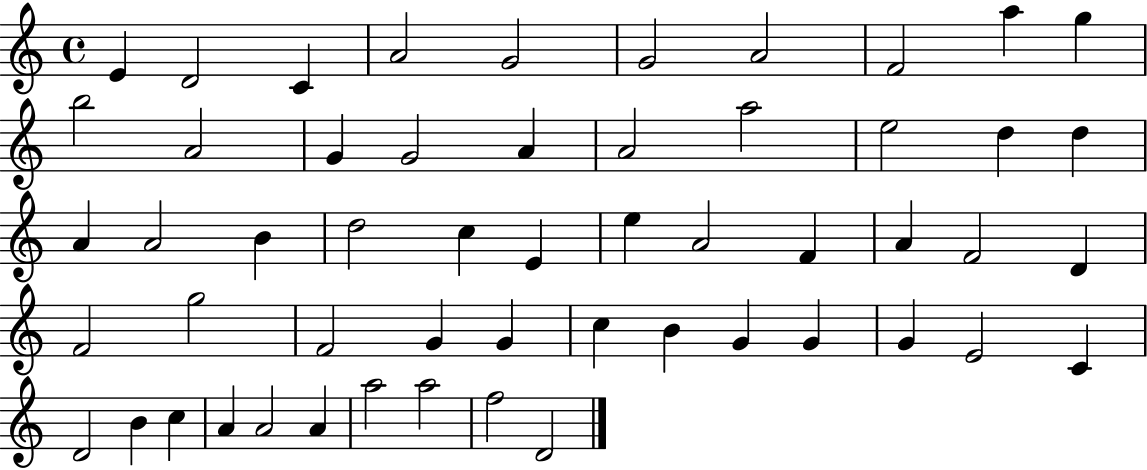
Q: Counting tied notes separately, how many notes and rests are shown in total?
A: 54